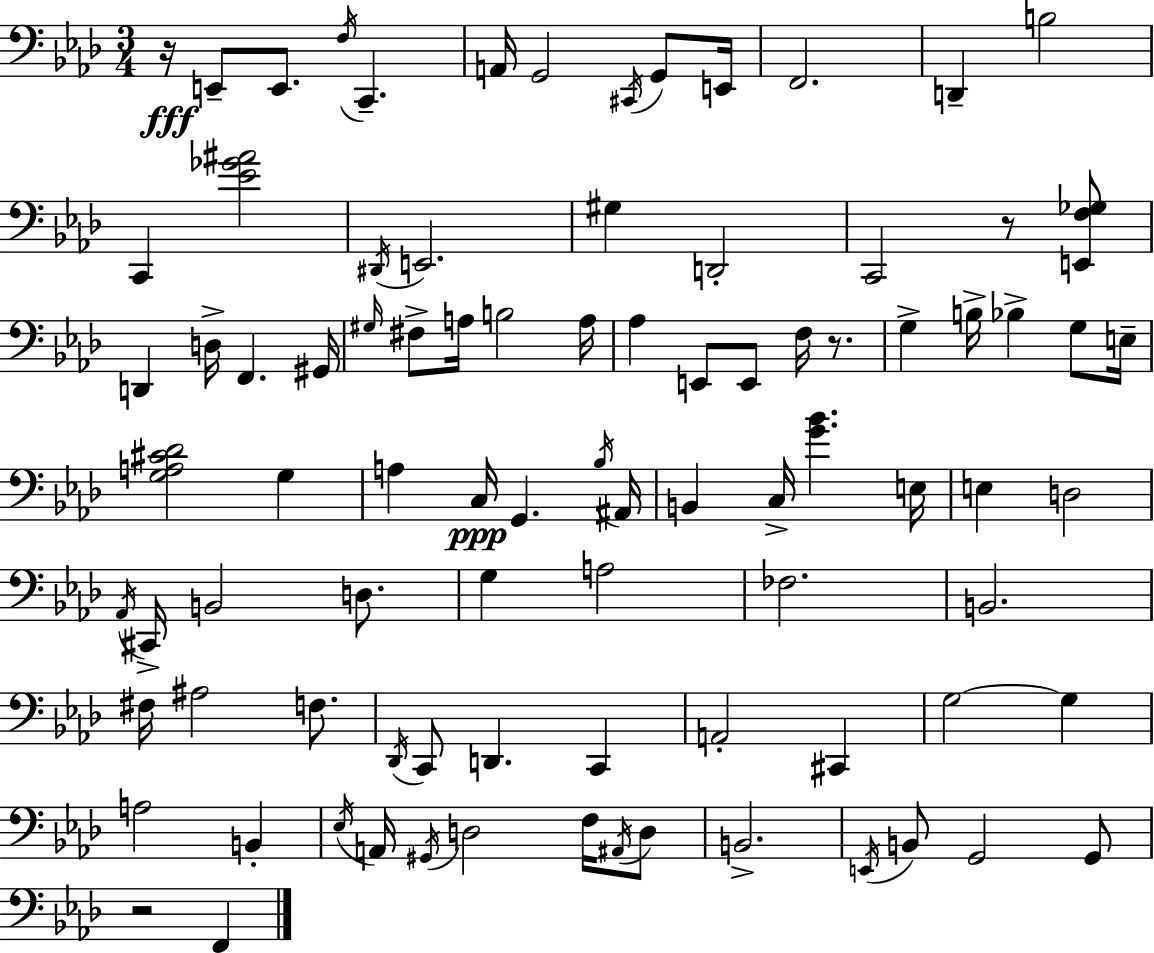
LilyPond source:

{
  \clef bass
  \numericTimeSignature
  \time 3/4
  \key f \minor
  r16\fff e,8-- e,8. \acciaccatura { f16 } c,4.-- | a,16 g,2 \acciaccatura { cis,16 } g,8 e,16 | f,2. | d,4-- b2 | \break c,4 <ees' ges' ais'>2 | \acciaccatura { dis,16 } e,2. | gis4 d,2-. | c,2 r8 <e, f ges>8 | \break d,4 d16-> f,4. gis,16 | \grace { gis16 } fis8-> a16 b2 a16 | aes4 e,8 e,8 f16 r8. | g4-> b16-> bes4-> g8 e16-- | \break <g a cis' des'>2 g4 | a4 c16\ppp g,4. \acciaccatura { bes16 } ais,16 | b,4 c16-> <g' bes'>4. e16 | e4 d2 | \break \acciaccatura { aes,16 } cis,16-> b,2 d8. | g4 a2 | fes2. | b,2. | \break fis16 ais2 f8. | \acciaccatura { des,16 } c,8 d,4. c,4 | a,2-. cis,4 | g2~ g4 | \break a2 b,4-. | \acciaccatura { ees16 } a,16 \acciaccatura { gis,16 } d2 f16 \acciaccatura { ais,16 } d8 | b,2.-> | \acciaccatura { e,16 } b,8 g,2 g,8 | \break r2 f,4 | \bar "|."
}